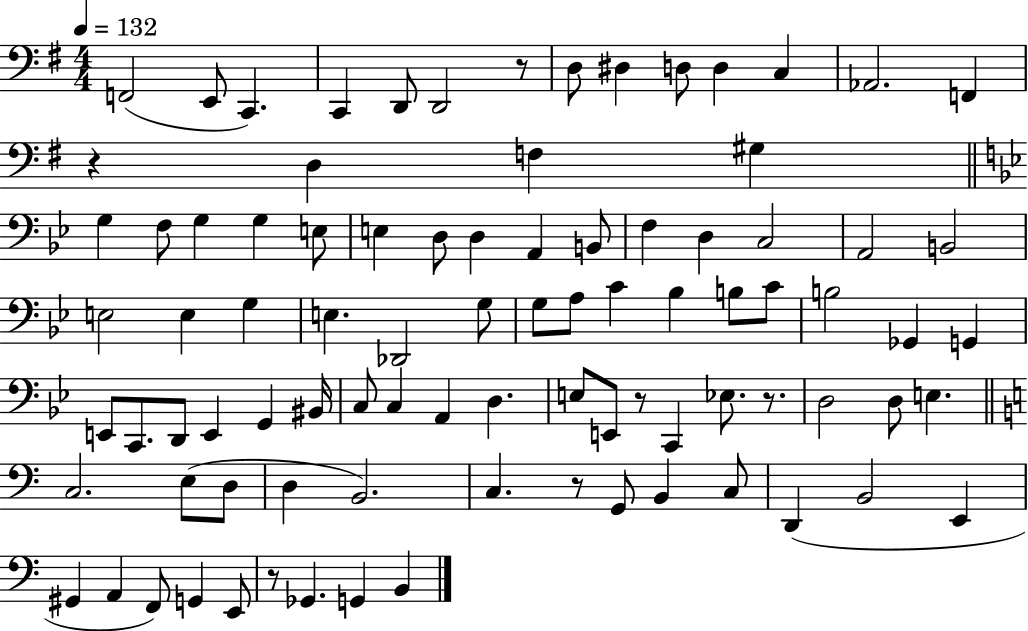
F2/h E2/e C2/q. C2/q D2/e D2/h R/e D3/e D#3/q D3/e D3/q C3/q Ab2/h. F2/q R/q D3/q F3/q G#3/q G3/q F3/e G3/q G3/q E3/e E3/q D3/e D3/q A2/q B2/e F3/q D3/q C3/h A2/h B2/h E3/h E3/q G3/q E3/q. Db2/h G3/e G3/e A3/e C4/q Bb3/q B3/e C4/e B3/h Gb2/q G2/q E2/e C2/e. D2/e E2/q G2/q B#2/s C3/e C3/q A2/q D3/q. E3/e E2/e R/e C2/q Eb3/e. R/e. D3/h D3/e E3/q. C3/h. E3/e D3/e D3/q B2/h. C3/q. R/e G2/e B2/q C3/e D2/q B2/h E2/q G#2/q A2/q F2/e G2/q E2/e R/e Gb2/q. G2/q B2/q